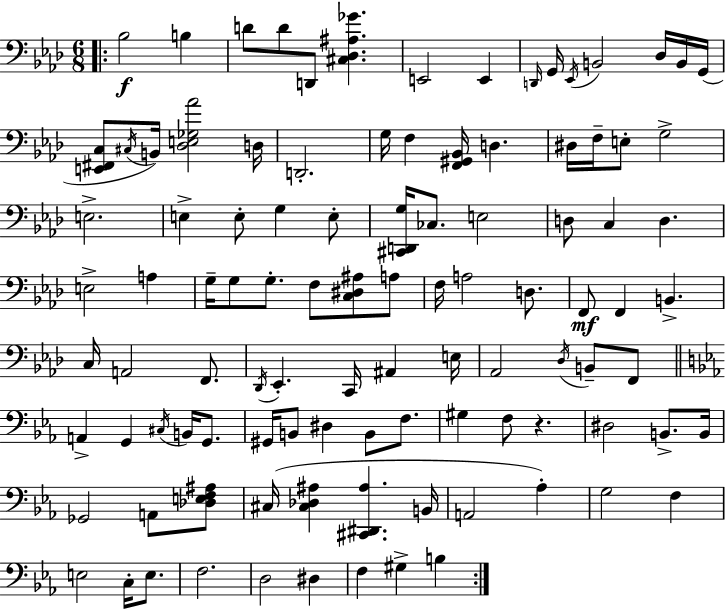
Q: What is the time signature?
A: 6/8